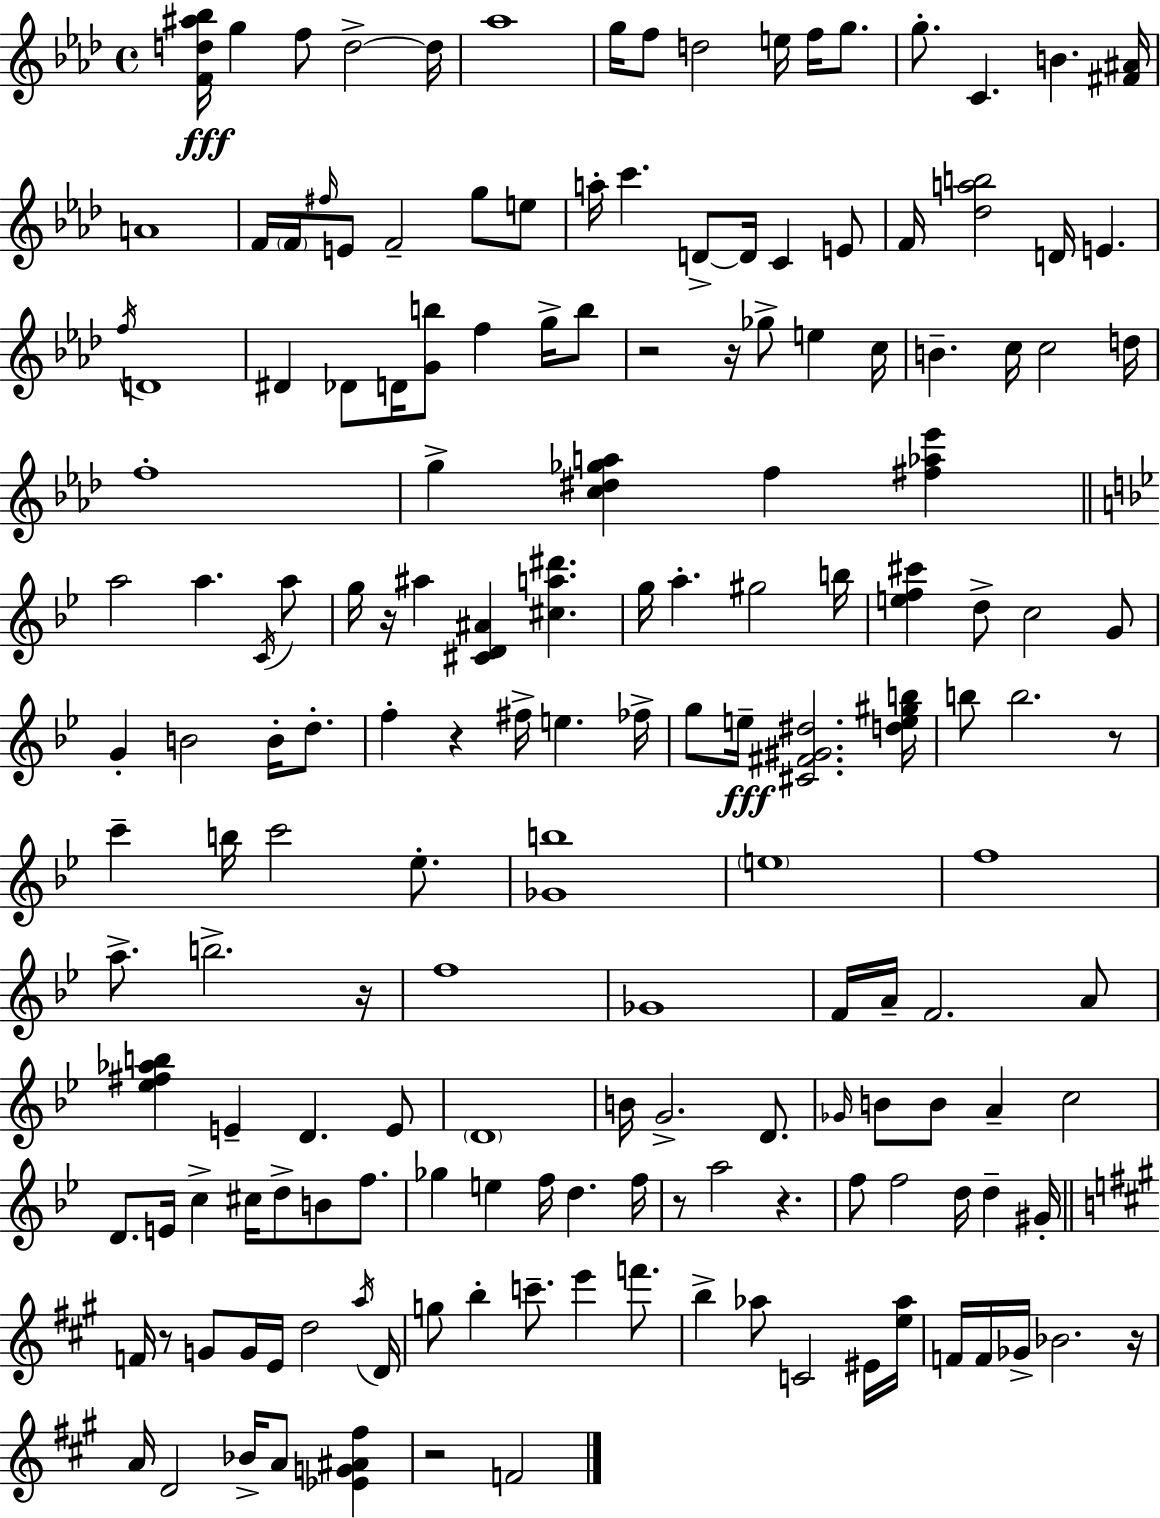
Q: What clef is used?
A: treble